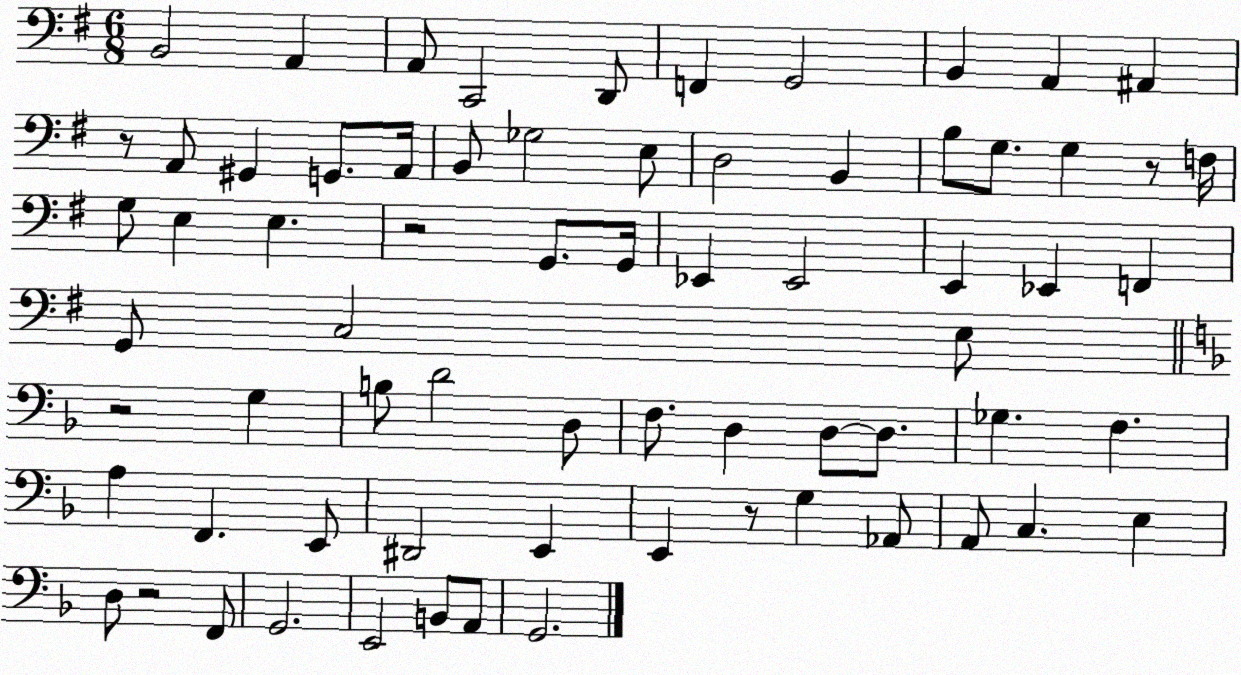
X:1
T:
M:6/8
L:1/8
K:G clef=bass
B,,4 A,,2 | A,, C,,4 D,, | =F,,2 G,,4 | B,,2 A,,2 ^A,,2 |
z A,, ^G,,2 =G,,3/2 A,,/2 | B,, _G,4 E, | D,4 B,,2 | B, G,3/2 G,2 z =F,/2 |
G, E,2 E,3 | z4 G,,3/2 G,,/2 | _E,,2 _E,,4 | E,,2 _E,,2 =F,,2 |
G,, C,4 E, ||
K:Dm clef=bass
z4 G,2 | =B, D4 D, | F,3/2 D,2 D,- D,3/2 | _G,3 F,3 |
A,2 F,,3 E,, | ^D,,4 E,,2 | E,,2 z G,2 _A,, | A,, C,3 E,2 |
D, z4 F,, | G,,6 | E,,4 =B,, A,, | G,,6 |]